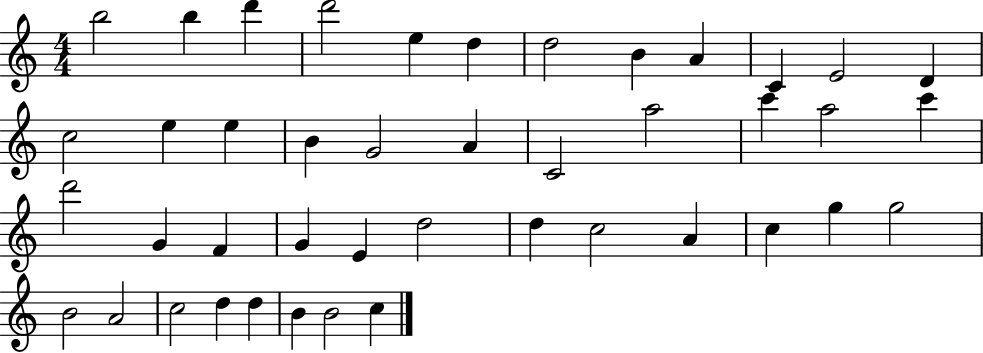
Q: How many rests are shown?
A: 0